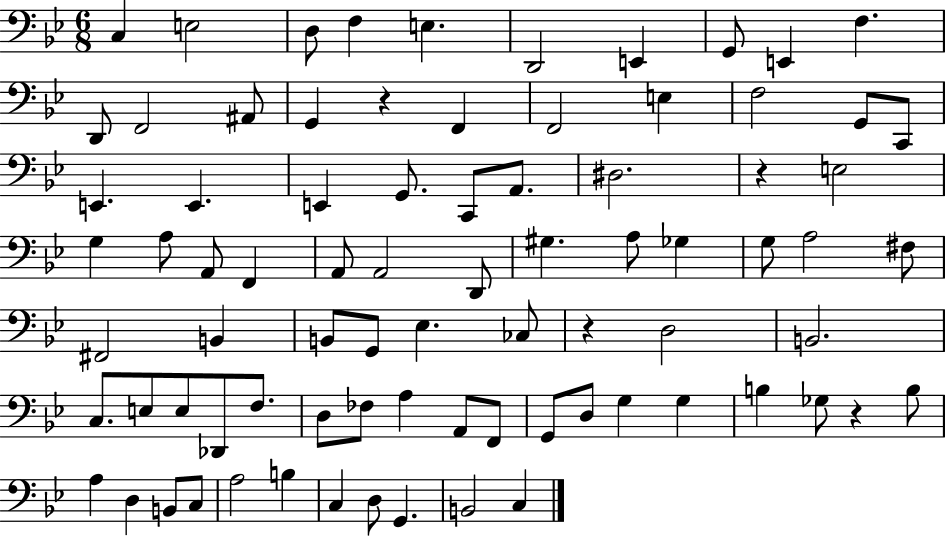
C3/q E3/h D3/e F3/q E3/q. D2/h E2/q G2/e E2/q F3/q. D2/e F2/h A#2/e G2/q R/q F2/q F2/h E3/q F3/h G2/e C2/e E2/q. E2/q. E2/q G2/e. C2/e A2/e. D#3/h. R/q E3/h G3/q A3/e A2/e F2/q A2/e A2/h D2/e G#3/q. A3/e Gb3/q G3/e A3/h F#3/e F#2/h B2/q B2/e G2/e Eb3/q. Cb3/e R/q D3/h B2/h. C3/e. E3/e E3/e Db2/e F3/e. D3/e Fb3/e A3/q A2/e F2/e G2/e D3/e G3/q G3/q B3/q Gb3/e R/q B3/e A3/q D3/q B2/e C3/e A3/h B3/q C3/q D3/e G2/q. B2/h C3/q